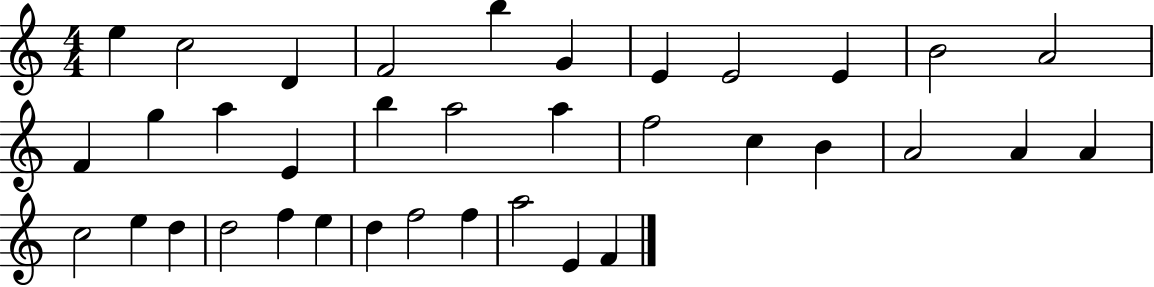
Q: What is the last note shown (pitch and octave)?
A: F4